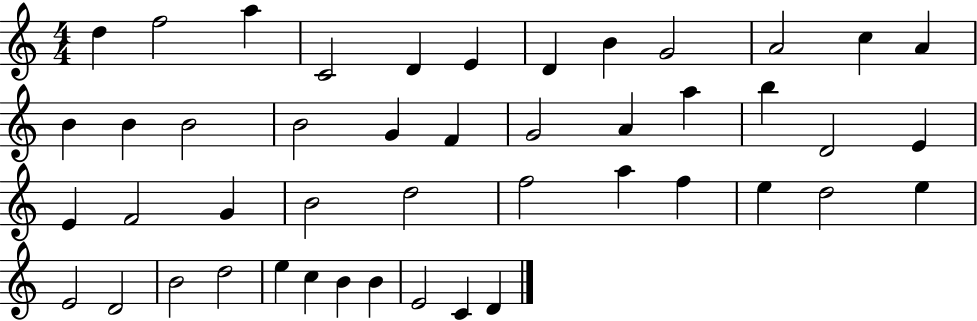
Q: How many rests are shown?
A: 0